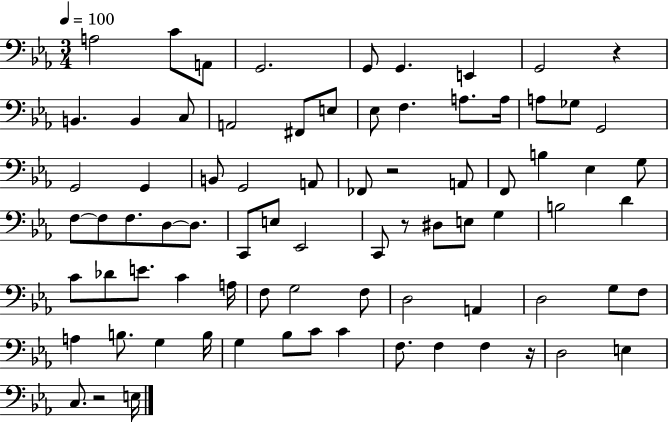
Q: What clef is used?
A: bass